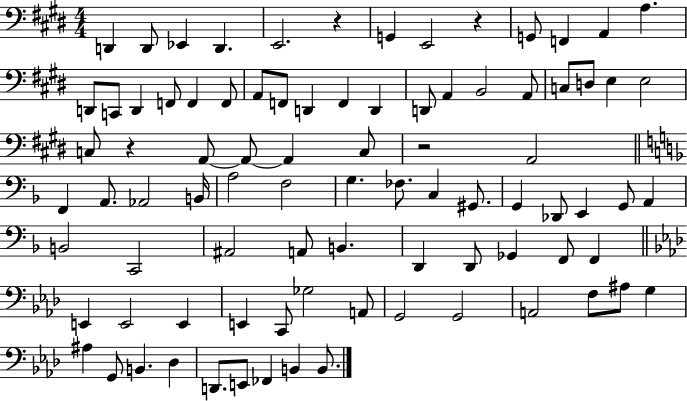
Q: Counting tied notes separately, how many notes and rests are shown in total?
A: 87